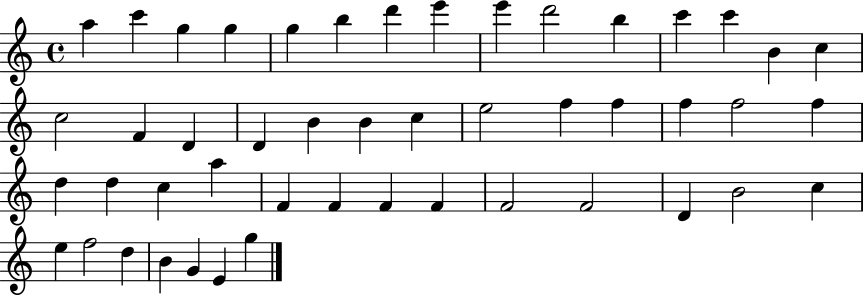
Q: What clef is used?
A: treble